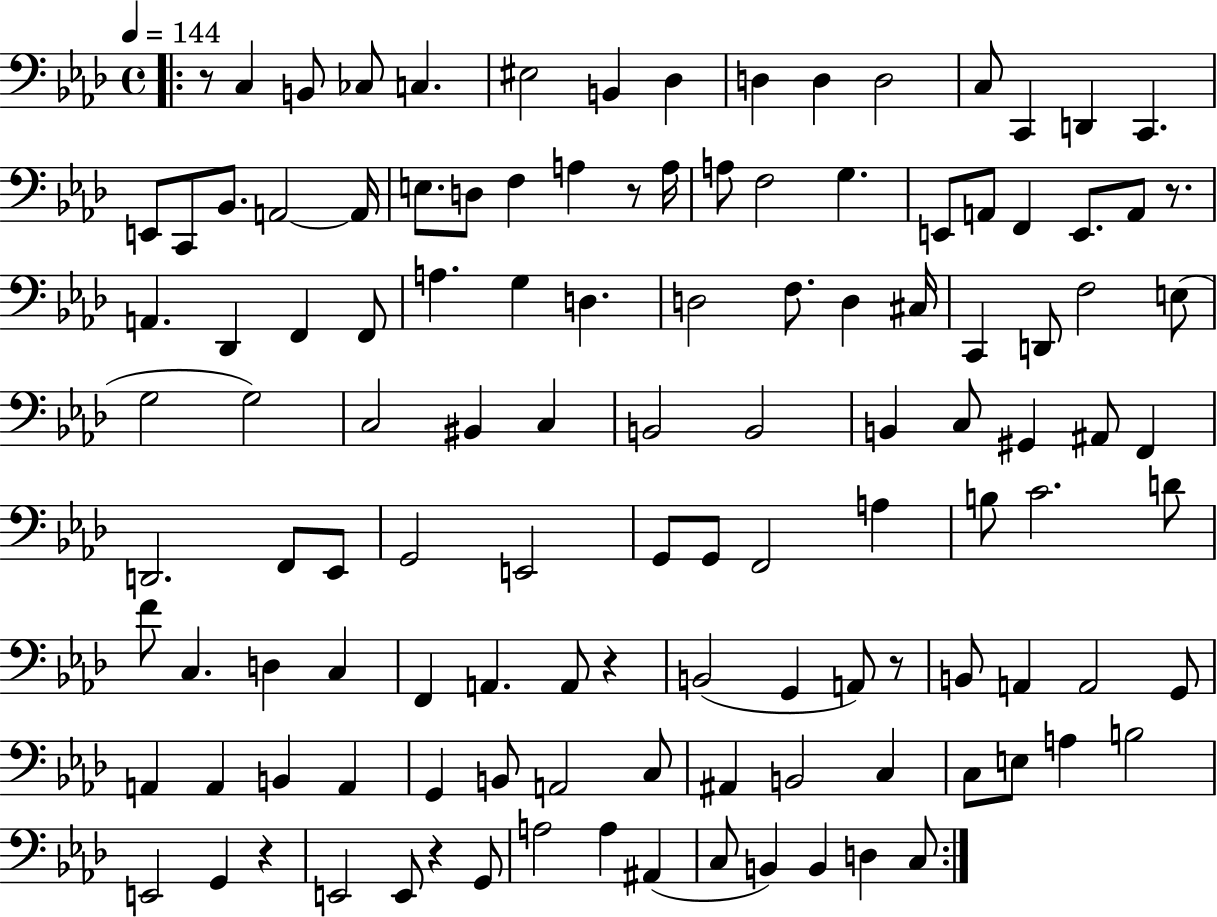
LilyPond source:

{
  \clef bass
  \time 4/4
  \defaultTimeSignature
  \key aes \major
  \tempo 4 = 144
  \repeat volta 2 { \bar ".|:" r8 c4 b,8 ces8 c4. | eis2 b,4 des4 | d4 d4 d2 | c8 c,4 d,4 c,4. | \break e,8 c,8 bes,8. a,2~ a,16 | e8. d8 f4 a4 r8 a16 | a8 f2 g4. | e,8 a,8 f,4 e,8. a,8 r8. | \break a,4. des,4 f,4 f,8 | a4. g4 d4. | d2 f8. d4 cis16 | c,4 d,8 f2 e8( | \break g2 g2) | c2 bis,4 c4 | b,2 b,2 | b,4 c8 gis,4 ais,8 f,4 | \break d,2. f,8 ees,8 | g,2 e,2 | g,8 g,8 f,2 a4 | b8 c'2. d'8 | \break f'8 c4. d4 c4 | f,4 a,4. a,8 r4 | b,2( g,4 a,8) r8 | b,8 a,4 a,2 g,8 | \break a,4 a,4 b,4 a,4 | g,4 b,8 a,2 c8 | ais,4 b,2 c4 | c8 e8 a4 b2 | \break e,2 g,4 r4 | e,2 e,8 r4 g,8 | a2 a4 ais,4( | c8 b,4) b,4 d4 c8 | \break }
}